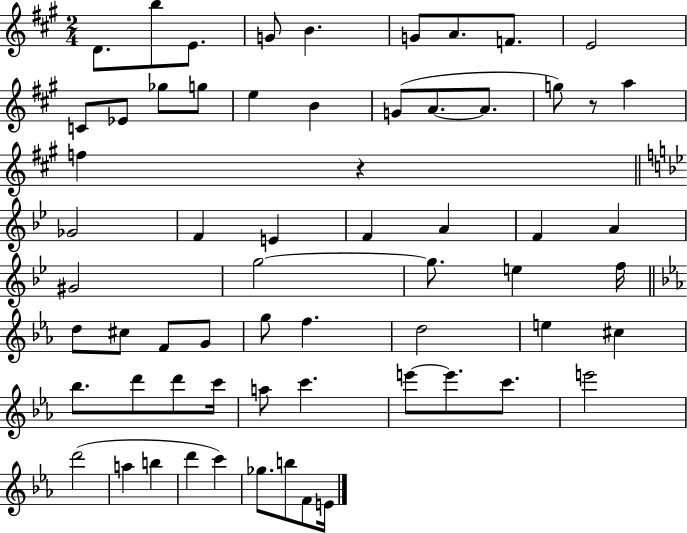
D4/e. B5/e E4/e. G4/e B4/q. G4/e A4/e. F4/e. E4/h C4/e Eb4/e Gb5/e G5/e E5/q B4/q G4/e A4/e. A4/e. G5/e R/e A5/q F5/q R/q Gb4/h F4/q E4/q F4/q A4/q F4/q A4/q G#4/h G5/h G5/e. E5/q F5/s D5/e C#5/e F4/e G4/e G5/e F5/q. D5/h E5/q C#5/q Bb5/e. D6/e D6/e C6/s A5/e C6/q. E6/e E6/e. C6/e. E6/h D6/h A5/q B5/q D6/q C6/q Gb5/e. B5/e F4/e E4/s